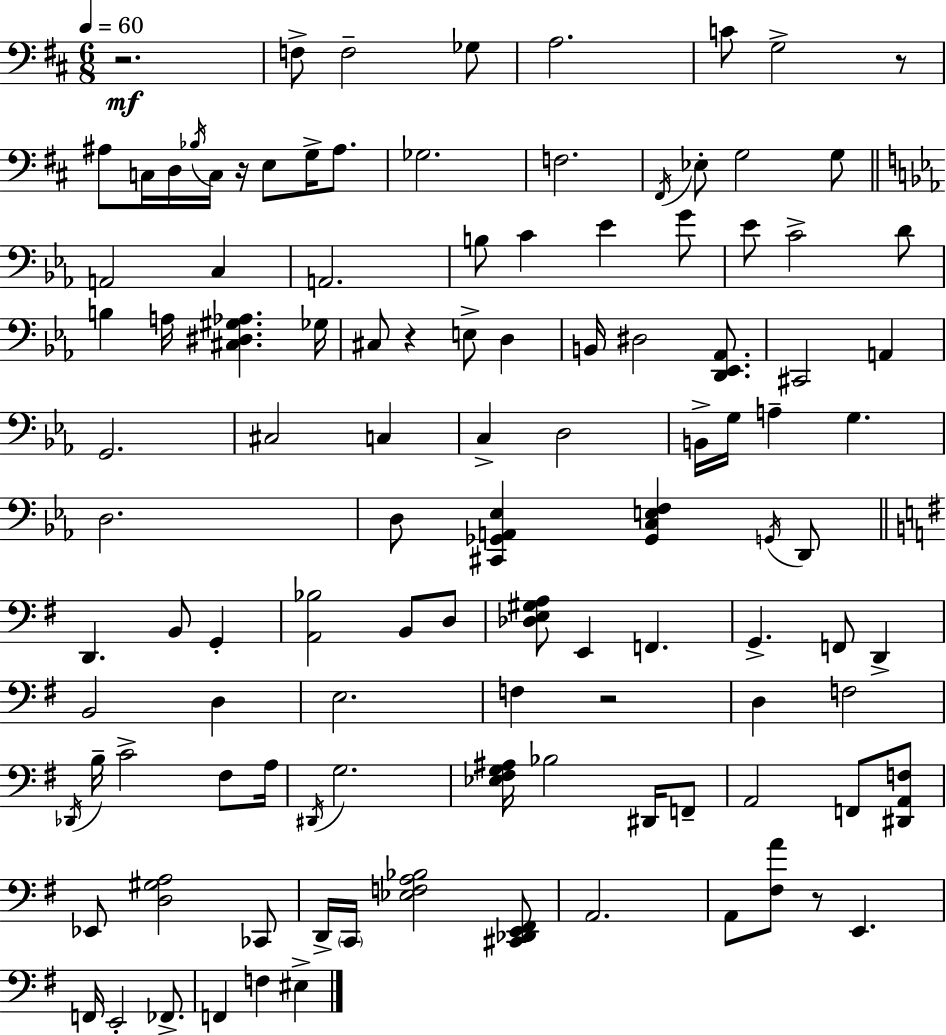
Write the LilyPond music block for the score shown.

{
  \clef bass
  \numericTimeSignature
  \time 6/8
  \key d \major
  \tempo 4 = 60
  r2.\mf | f8-> f2-- ges8 | a2. | c'8 g2-> r8 | \break ais8 c16 d16 \acciaccatura { bes16 } c16 r16 e8 g16-> ais8. | ges2. | f2. | \acciaccatura { fis,16 } ees8-. g2 g8 | \break \bar "||" \break \key ees \major a,2 c4 | a,2. | b8 c'4 ees'4 g'8 | ees'8 c'2-> d'8 | \break b4 a16 <cis dis gis aes>4. ges16 | cis8 r4 e8-> d4 | b,16 dis2 <d, ees, aes,>8. | cis,2 a,4 | \break g,2. | cis2 c4 | c4-> d2 | b,16-> g16 a4-- g4. | \break d2. | d8 <cis, ges, a, ees>4 <ges, c e f>4 \acciaccatura { g,16 } d,8 | \bar "||" \break \key e \minor d,4. b,8 g,4-. | <a, bes>2 b,8 d8 | <des e gis a>8 e,4 f,4. | g,4.-> f,8 d,4-> | \break b,2 d4 | e2. | f4 r2 | d4 f2 | \break \acciaccatura { des,16 } b16-- c'2-> fis8 a16 | \acciaccatura { dis,16 } g2. | <ees fis g ais>16 bes2 dis,16 f,8-- | a,2 f,8 <dis, a, f>8 | \break ees,8 <d gis a>2 ces,8 | d,16-> \parenthesize c,16 <ees f a bes>2 <cis, des, e, fis,>8 | a,2. | a,8 <fis a'>8 r8 e,4. | \break f,16 e,2-. fes,8.-> | f,4 f4 eis4-> | \bar "|."
}